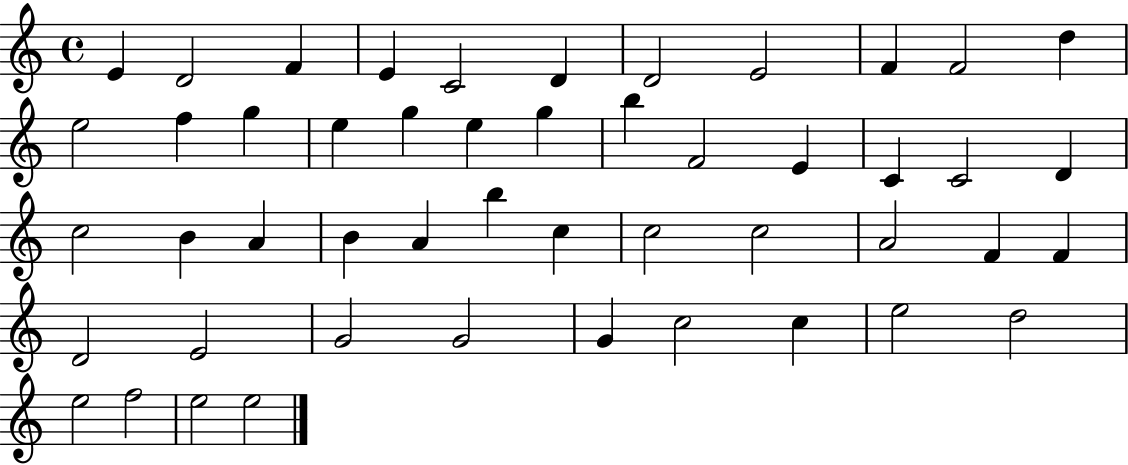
{
  \clef treble
  \time 4/4
  \defaultTimeSignature
  \key c \major
  e'4 d'2 f'4 | e'4 c'2 d'4 | d'2 e'2 | f'4 f'2 d''4 | \break e''2 f''4 g''4 | e''4 g''4 e''4 g''4 | b''4 f'2 e'4 | c'4 c'2 d'4 | \break c''2 b'4 a'4 | b'4 a'4 b''4 c''4 | c''2 c''2 | a'2 f'4 f'4 | \break d'2 e'2 | g'2 g'2 | g'4 c''2 c''4 | e''2 d''2 | \break e''2 f''2 | e''2 e''2 | \bar "|."
}